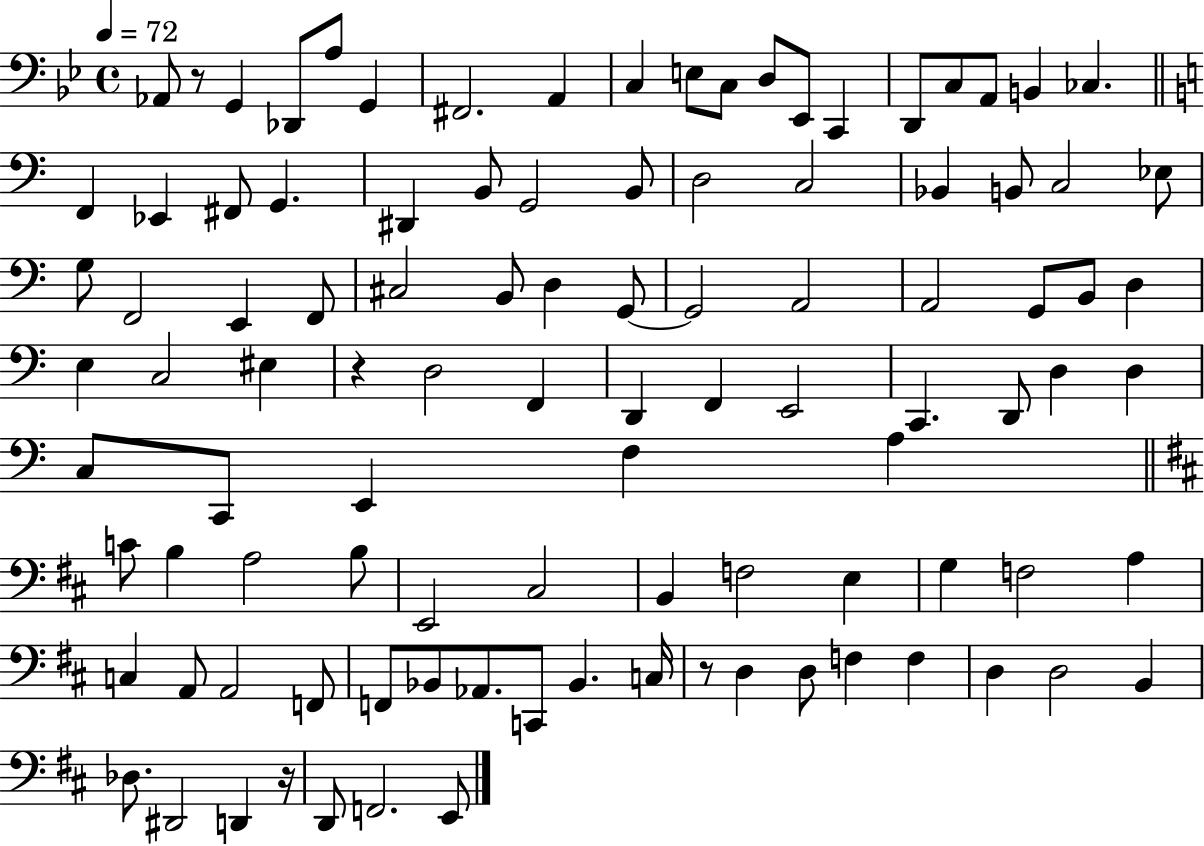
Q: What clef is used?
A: bass